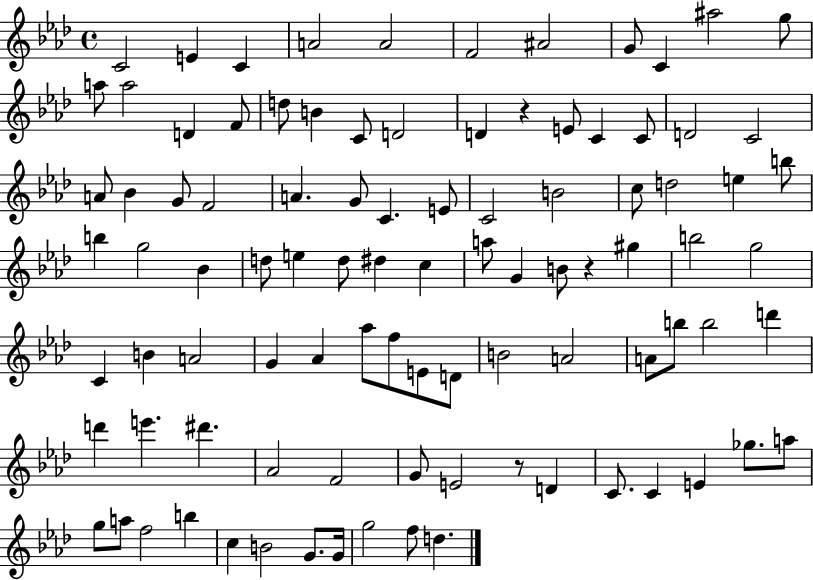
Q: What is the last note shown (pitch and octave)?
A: D5